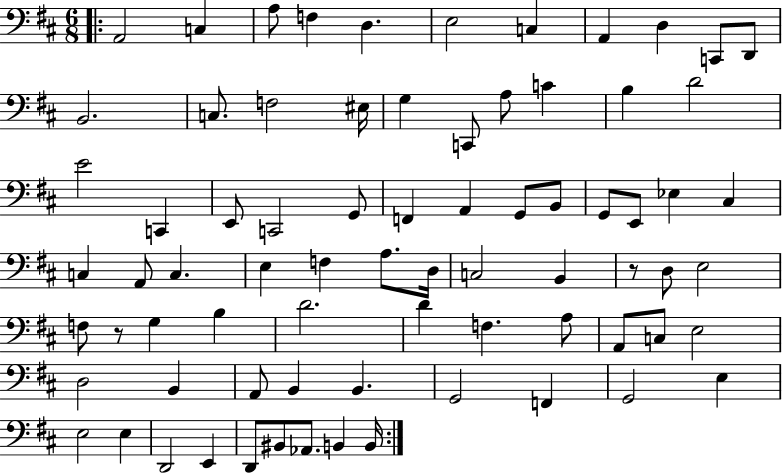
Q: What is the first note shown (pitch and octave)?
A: A2